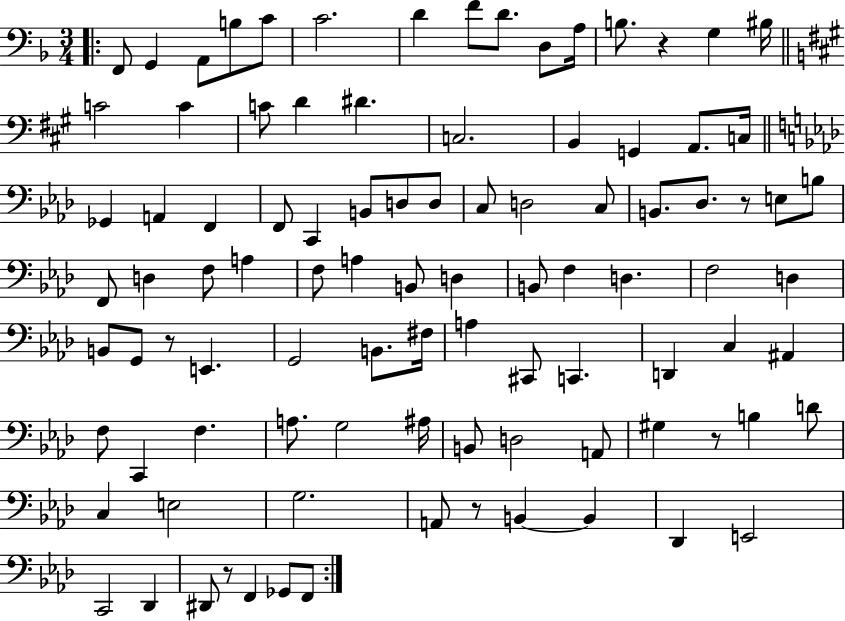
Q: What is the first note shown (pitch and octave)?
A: F2